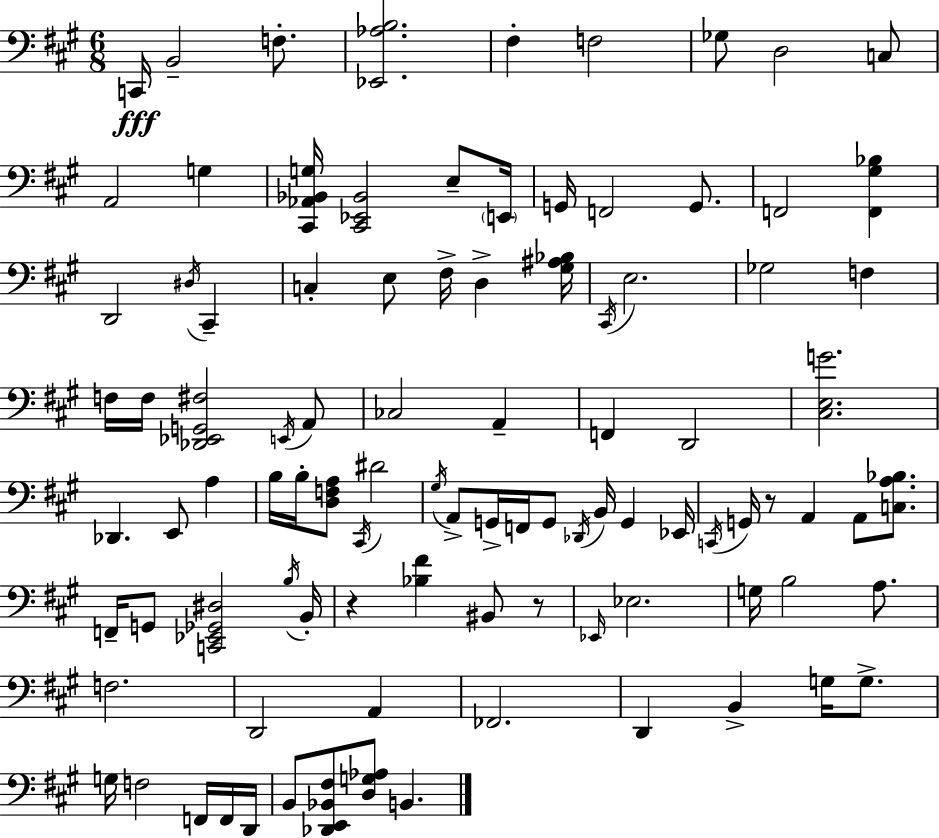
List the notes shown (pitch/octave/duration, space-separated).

C2/s B2/h F3/e. [Eb2,Ab3,B3]/h. F#3/q F3/h Gb3/e D3/h C3/e A2/h G3/q [C#2,Ab2,Bb2,G3]/s [C#2,Eb2,Bb2]/h E3/e E2/s G2/s F2/h G2/e. F2/h [F2,G#3,Bb3]/q D2/h {D#3/s} C#2/q C3/q E3/e F#3/s D3/q [G#3,A#3,Bb3]/s {C#2/s} E3/h. Gb3/h F3/q F3/s F3/s [Db2,Eb2,G2,F#3]/h {E2/s} A2/e Cb3/h A2/q F2/q D2/h [C#3,E3,G4]/h. Db2/q. E2/e A3/q B3/s B3/s [D3,F3,A3]/e {C#2/s} D#4/h {G#3/s} A2/e G2/s F2/s G2/e {Db2/s} B2/s G2/q Eb2/s {C2/s} G2/s R/e A2/q A2/e [C3,A3,Bb3]/e. F2/s G2/e [C2,Eb2,Gb2,D#3]/h {B3/s} B2/s R/q [Bb3,F#4]/q B#2/e R/e {Eb2/s} Eb3/h. G3/s B3/h A3/e. F3/h. D2/h A2/q Fb2/h. D2/q B2/q G3/s G3/e. G3/s F3/h F2/s F2/s D2/s B2/e [Db2,E2,Bb2,F#3]/e [D3,G3,Ab3]/e B2/q.